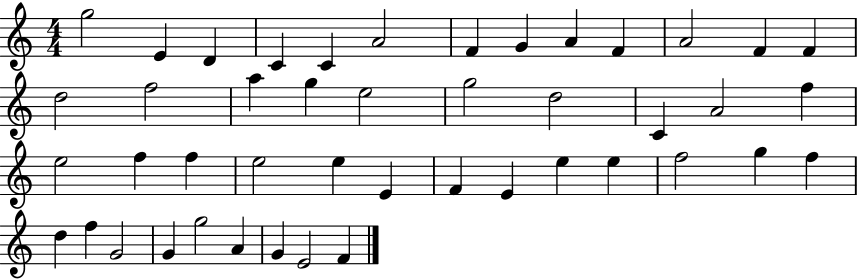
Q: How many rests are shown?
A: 0